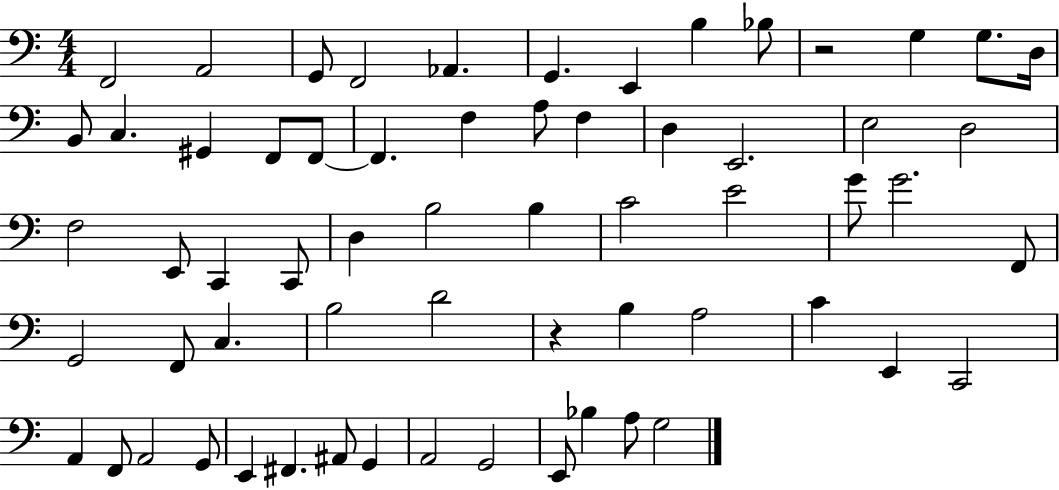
F2/h A2/h G2/e F2/h Ab2/q. G2/q. E2/q B3/q Bb3/e R/h G3/q G3/e. D3/s B2/e C3/q. G#2/q F2/e F2/e F2/q. F3/q A3/e F3/q D3/q E2/h. E3/h D3/h F3/h E2/e C2/q C2/e D3/q B3/h B3/q C4/h E4/h G4/e G4/h. F2/e G2/h F2/e C3/q. B3/h D4/h R/q B3/q A3/h C4/q E2/q C2/h A2/q F2/e A2/h G2/e E2/q F#2/q. A#2/e G2/q A2/h G2/h E2/e Bb3/q A3/e G3/h